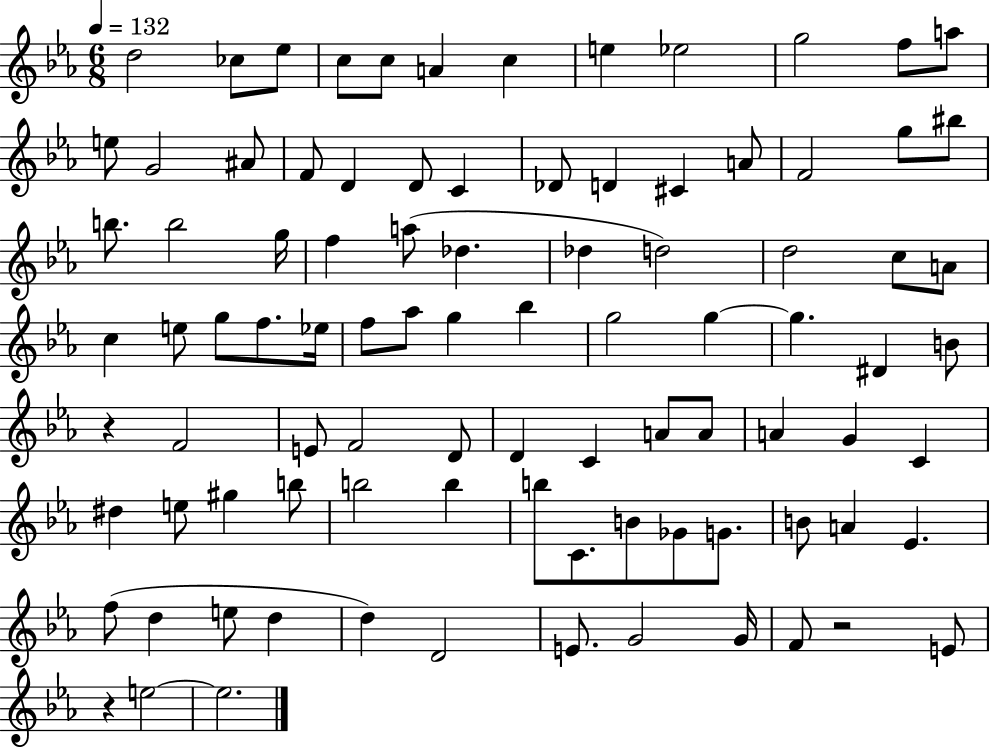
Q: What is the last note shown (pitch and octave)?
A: E5